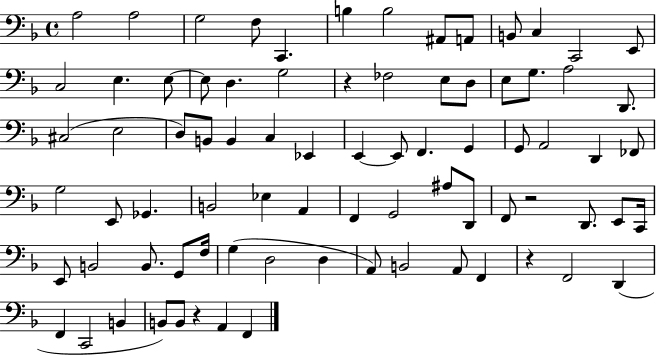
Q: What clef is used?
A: bass